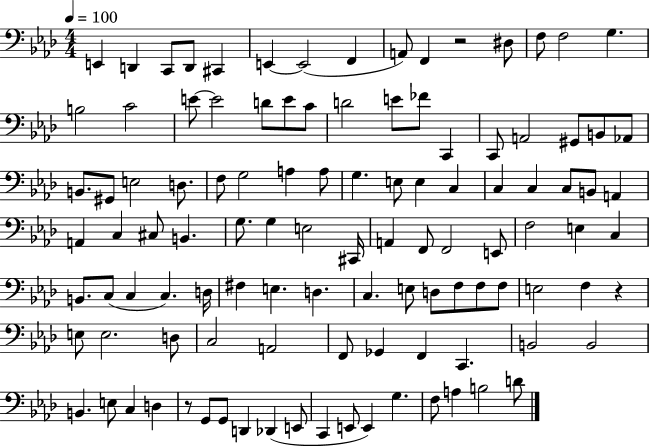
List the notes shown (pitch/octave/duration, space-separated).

E2/q D2/q C2/e D2/e C#2/q E2/q E2/h F2/q A2/e F2/q R/h D#3/e F3/e F3/h G3/q. B3/h C4/h E4/e E4/h D4/e E4/e C4/e D4/h E4/e Fb4/e C2/q C2/e A2/h G#2/e B2/e Ab2/e B2/e. G#2/e E3/h D3/e. F3/e G3/h A3/q A3/e G3/q. E3/e E3/q C3/q C3/q C3/q C3/e B2/e A2/q A2/q C3/q C#3/e B2/q. G3/e. G3/q E3/h C#2/s A2/q F2/e F2/h E2/e F3/h E3/q C3/q B2/e. C3/e C3/q C3/q. D3/s F#3/q E3/q. D3/q. C3/q. E3/e D3/e F3/e F3/e F3/e E3/h F3/q R/q E3/e E3/h. D3/e C3/h A2/h F2/e Gb2/q F2/q C2/q. B2/h B2/h B2/q. E3/e C3/q D3/q R/e G2/e G2/e D2/q Db2/q E2/e C2/q E2/e E2/q G3/q. F3/e A3/q B3/h D4/e